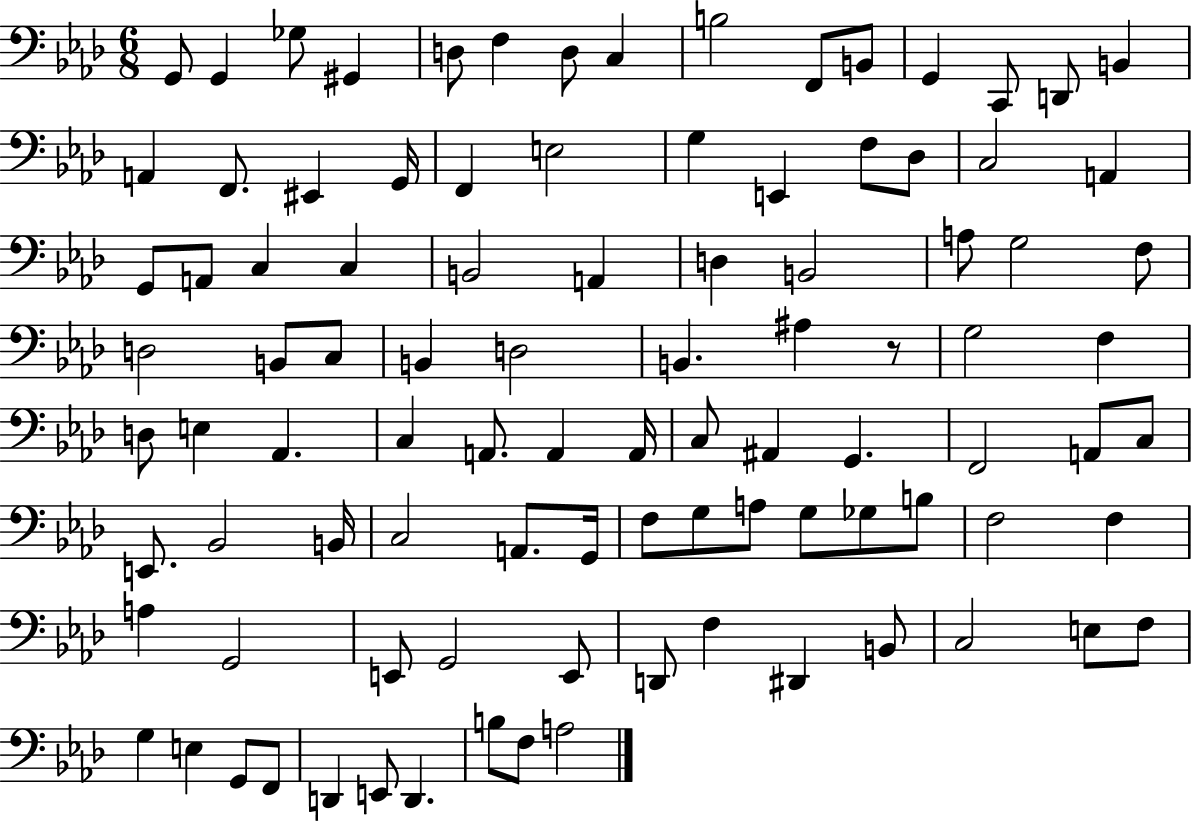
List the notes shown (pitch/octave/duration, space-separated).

G2/e G2/q Gb3/e G#2/q D3/e F3/q D3/e C3/q B3/h F2/e B2/e G2/q C2/e D2/e B2/q A2/q F2/e. E#2/q G2/s F2/q E3/h G3/q E2/q F3/e Db3/e C3/h A2/q G2/e A2/e C3/q C3/q B2/h A2/q D3/q B2/h A3/e G3/h F3/e D3/h B2/e C3/e B2/q D3/h B2/q. A#3/q R/e G3/h F3/q D3/e E3/q Ab2/q. C3/q A2/e. A2/q A2/s C3/e A#2/q G2/q. F2/h A2/e C3/e E2/e. Bb2/h B2/s C3/h A2/e. G2/s F3/e G3/e A3/e G3/e Gb3/e B3/e F3/h F3/q A3/q G2/h E2/e G2/h E2/e D2/e F3/q D#2/q B2/e C3/h E3/e F3/e G3/q E3/q G2/e F2/e D2/q E2/e D2/q. B3/e F3/e A3/h